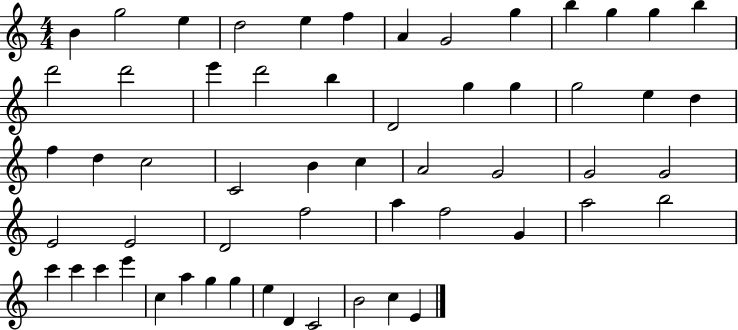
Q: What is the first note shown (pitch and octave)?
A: B4